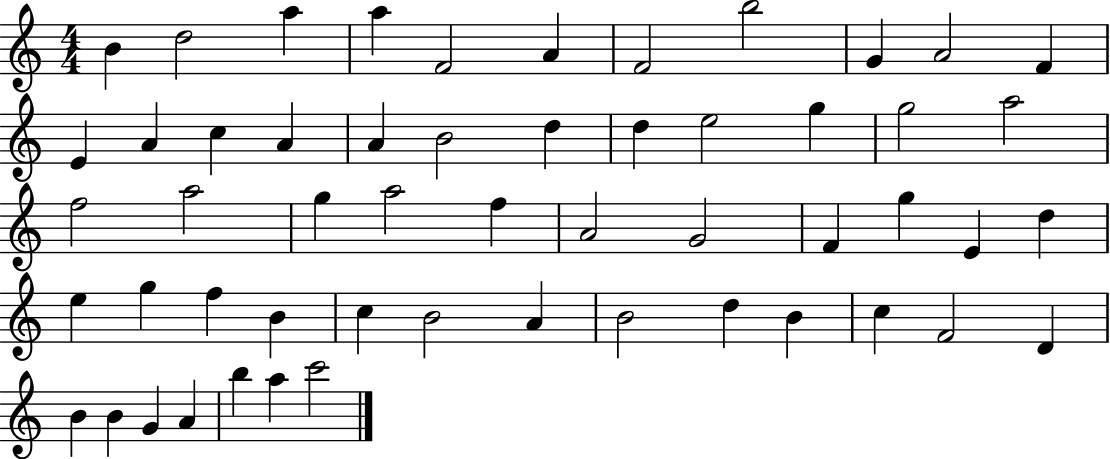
{
  \clef treble
  \numericTimeSignature
  \time 4/4
  \key c \major
  b'4 d''2 a''4 | a''4 f'2 a'4 | f'2 b''2 | g'4 a'2 f'4 | \break e'4 a'4 c''4 a'4 | a'4 b'2 d''4 | d''4 e''2 g''4 | g''2 a''2 | \break f''2 a''2 | g''4 a''2 f''4 | a'2 g'2 | f'4 g''4 e'4 d''4 | \break e''4 g''4 f''4 b'4 | c''4 b'2 a'4 | b'2 d''4 b'4 | c''4 f'2 d'4 | \break b'4 b'4 g'4 a'4 | b''4 a''4 c'''2 | \bar "|."
}